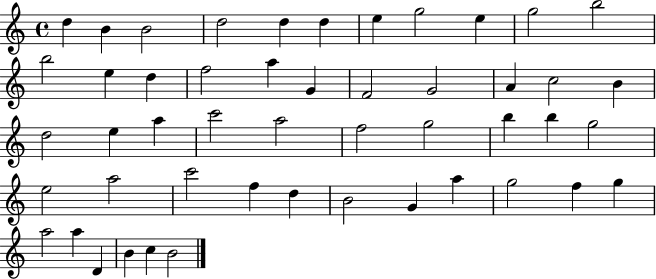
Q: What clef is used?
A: treble